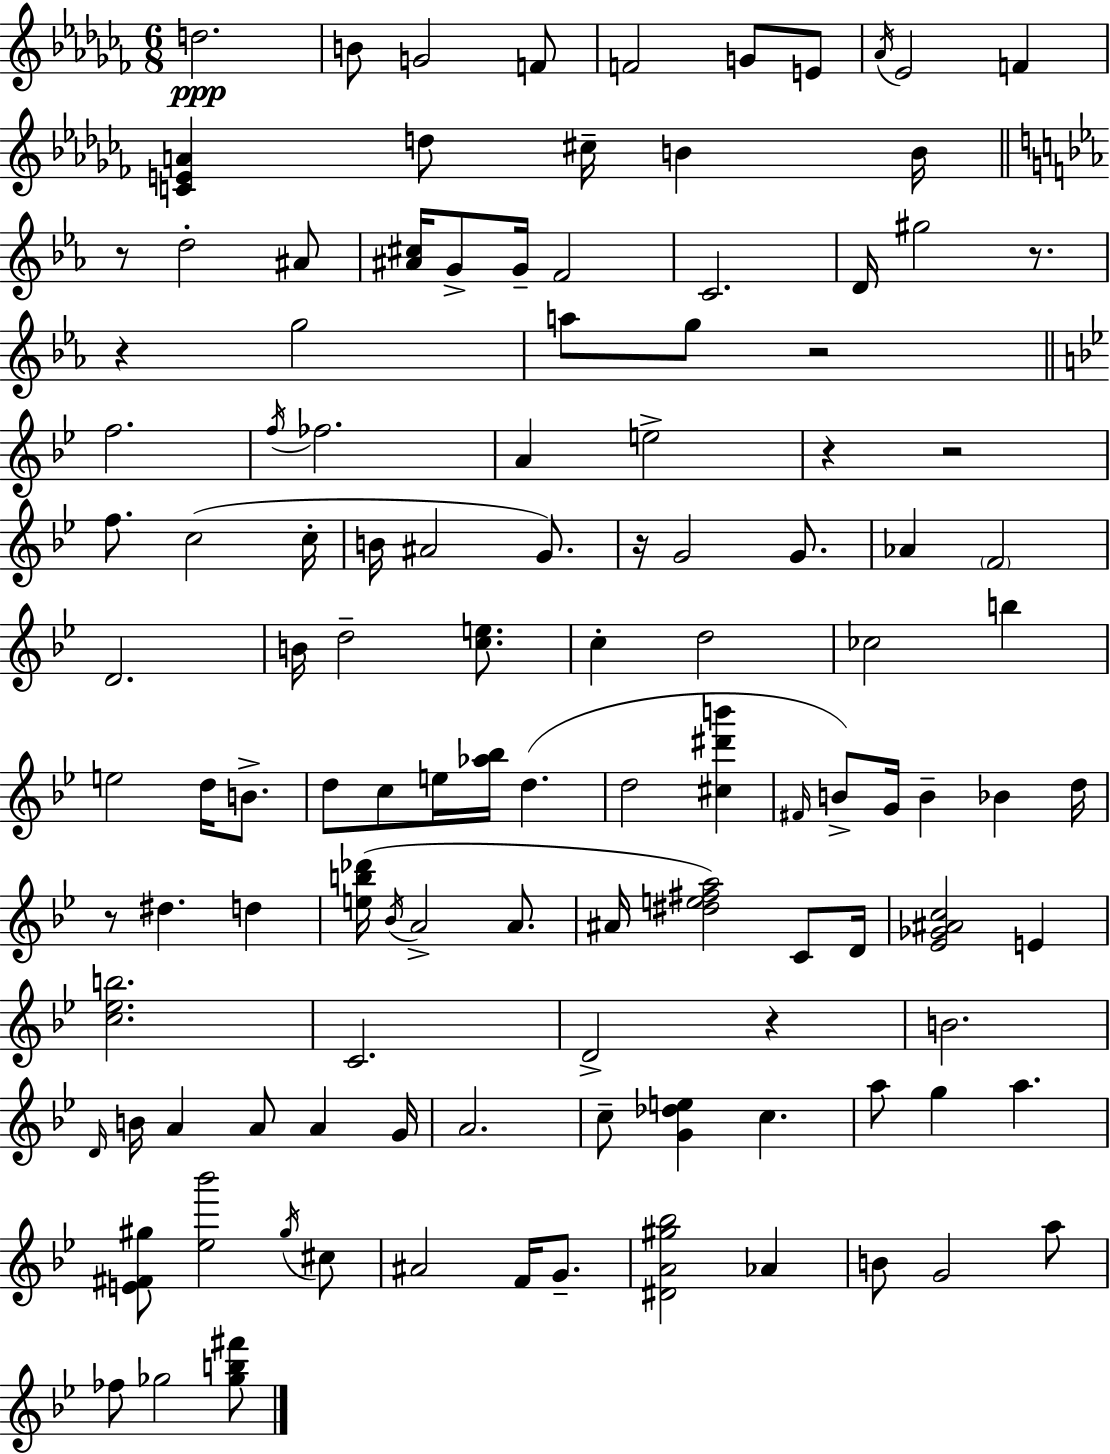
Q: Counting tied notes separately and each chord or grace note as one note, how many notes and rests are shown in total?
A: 119